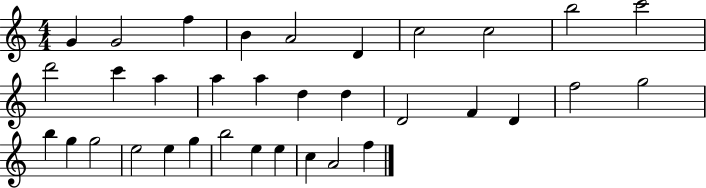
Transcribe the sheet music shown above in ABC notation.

X:1
T:
M:4/4
L:1/8
K:C
G2 G4 f2 | B2 A4 D2 | c4 c4 | b4 c'4 |
d'4 c'2 a2 | a2 a2 d2 d2 | D4 F2 D2 | f4 g4 |
b2 g2 g4 | e4 e2 g2 | b4 e2 e2 | c2 A4 f2 |]